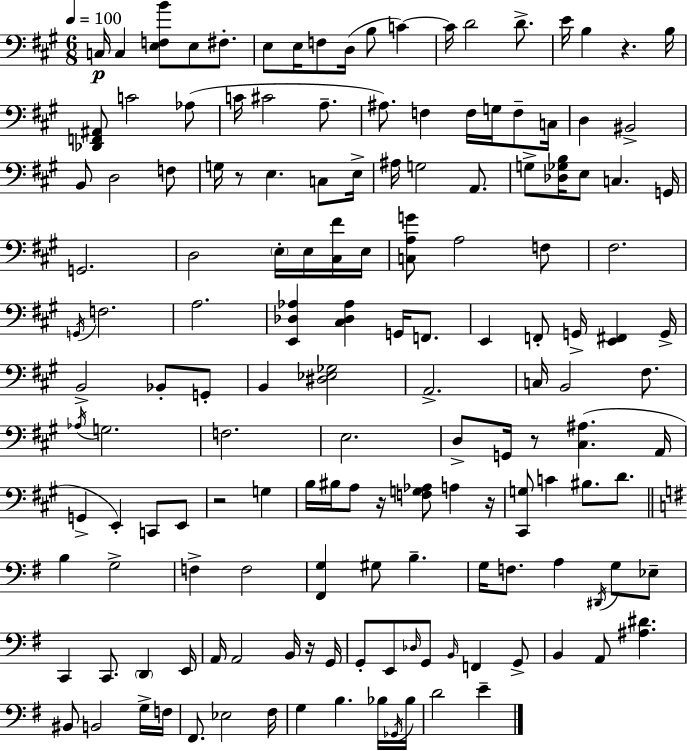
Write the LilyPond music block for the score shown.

{
  \clef bass
  \numericTimeSignature
  \time 6/8
  \key a \major
  \tempo 4 = 100
  c16\p c4 <e f b'>8 e8 fis8.-. | e8 e16 f8 d16( b8 c'4~) | c'16 d'2 d'8.-> | e'16 b4 r4. b16 | \break <des, f, ais,>8 c'2 aes8( | c'16 cis'2 a8.-- | ais8.) f4 f16 g16 f8-- c16 | d4 bis,2-> | \break b,8 d2 f8 | g16 r8 e4. c8 e16-> | ais16 g2 a,8. | g8-> <des ges b>16 e8 c4. g,16 | \break g,2. | d2 \parenthesize e16-. e16 <cis fis'>16 e16 | <c a g'>8 a2 f8 | fis2. | \break \acciaccatura { g,16 } f2. | a2. | <e, des aes>4 <cis des aes>4 g,16 f,8. | e,4 f,8-. g,16-> <e, fis,>4 g,16-> | \break b,2-> bes,8-. g,8-. | b,4 <dis ees ges>2 | a,2.-> | c16 b,2 fis8. | \break \acciaccatura { aes16 } g2. | f2. | e2. | d8-> g,16 r8 <cis ais>4.( a,16 | \break g,4-> e,4-.) c,8 e,8 | r2 g4 | b16 bis16 a8 r16 <f g aes>8 a4 r16 | <cis, g>8 c'4 bis8. d'8. | \break \bar "||" \break \key g \major b4 g2-> | f4-> f2 | <fis, g>4 gis8 b4.-- | g16 f8. a4 \acciaccatura { dis,16 } g8 ees8-- | \break c,4 c,8. \parenthesize d,4 e,16 | a,16 a,2 b,16 r16 g,16 | g,8-. e,8 \grace { des16 } g,8 \grace { b,16 } f,4 g,8-> | b,4 a,8 <ais dis'>4. | \break bis,8 b,2 g16-> f16 | fis,8. ees2 fis16 | g4 b4. bes16 \acciaccatura { ges,16 } bes16 | d'2 e'4-- | \break \bar "|."
}